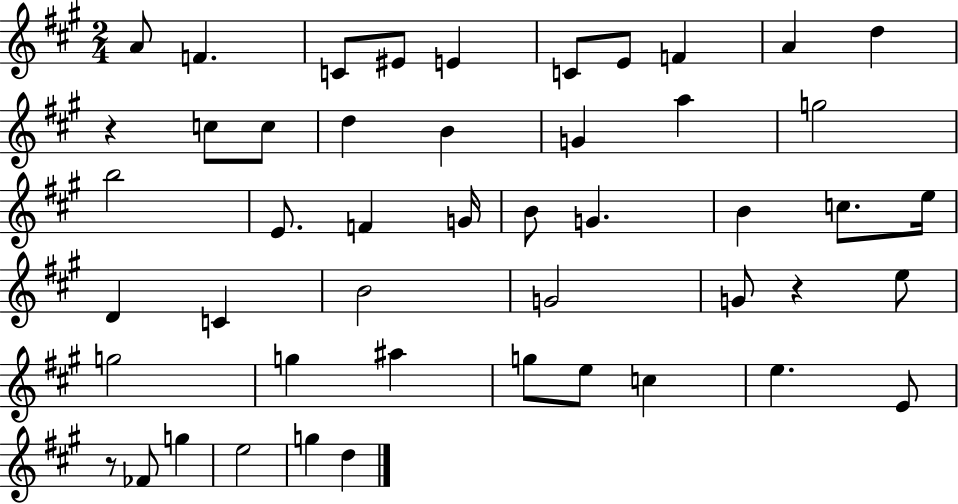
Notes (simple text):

A4/e F4/q. C4/e E#4/e E4/q C4/e E4/e F4/q A4/q D5/q R/q C5/e C5/e D5/q B4/q G4/q A5/q G5/h B5/h E4/e. F4/q G4/s B4/e G4/q. B4/q C5/e. E5/s D4/q C4/q B4/h G4/h G4/e R/q E5/e G5/h G5/q A#5/q G5/e E5/e C5/q E5/q. E4/e R/e Fb4/e G5/q E5/h G5/q D5/q